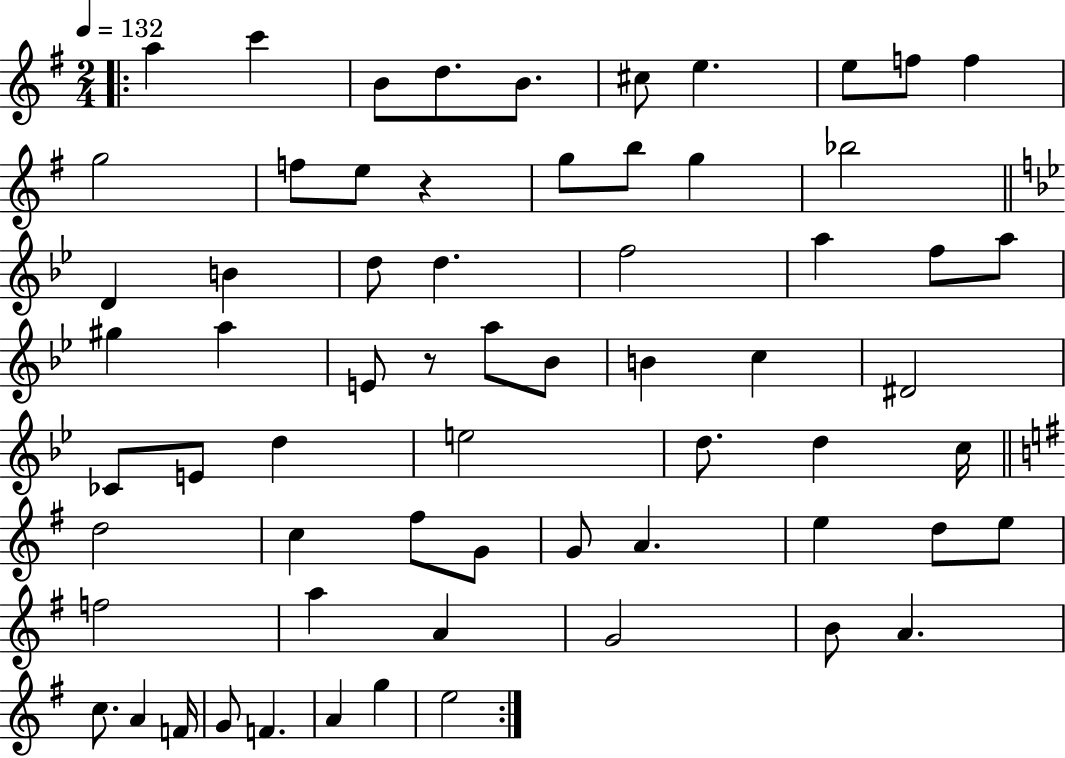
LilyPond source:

{
  \clef treble
  \numericTimeSignature
  \time 2/4
  \key g \major
  \tempo 4 = 132
  \repeat volta 2 { \bar ".|:" a''4 c'''4 | b'8 d''8. b'8. | cis''8 e''4. | e''8 f''8 f''4 | \break g''2 | f''8 e''8 r4 | g''8 b''8 g''4 | bes''2 | \break \bar "||" \break \key bes \major d'4 b'4 | d''8 d''4. | f''2 | a''4 f''8 a''8 | \break gis''4 a''4 | e'8 r8 a''8 bes'8 | b'4 c''4 | dis'2 | \break ces'8 e'8 d''4 | e''2 | d''8. d''4 c''16 | \bar "||" \break \key g \major d''2 | c''4 fis''8 g'8 | g'8 a'4. | e''4 d''8 e''8 | \break f''2 | a''4 a'4 | g'2 | b'8 a'4. | \break c''8. a'4 f'16 | g'8 f'4. | a'4 g''4 | e''2 | \break }
}